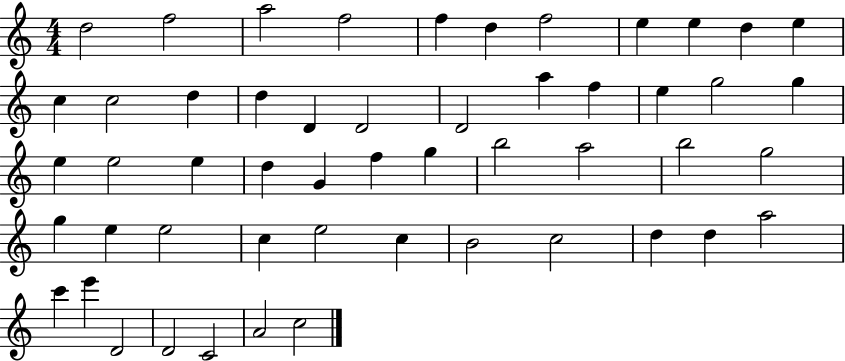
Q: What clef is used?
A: treble